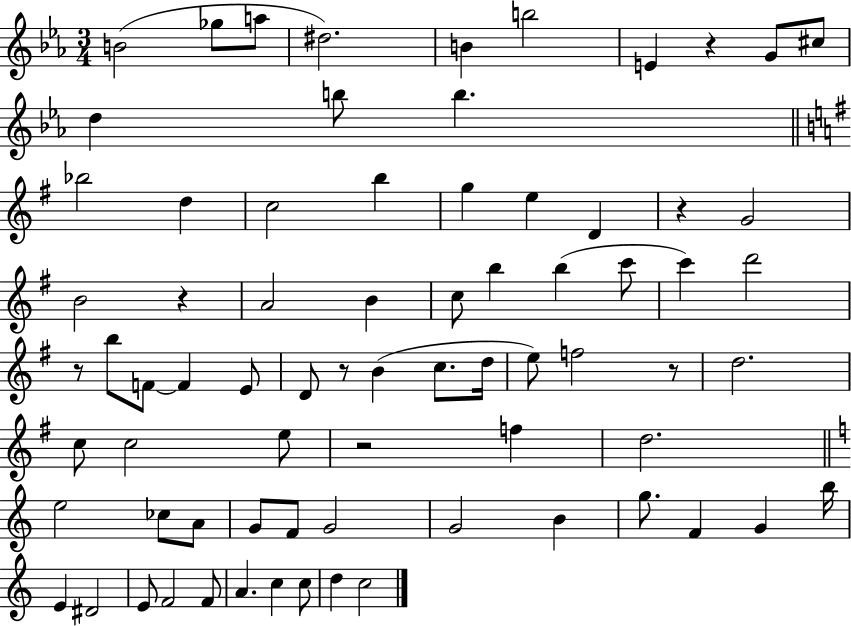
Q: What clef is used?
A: treble